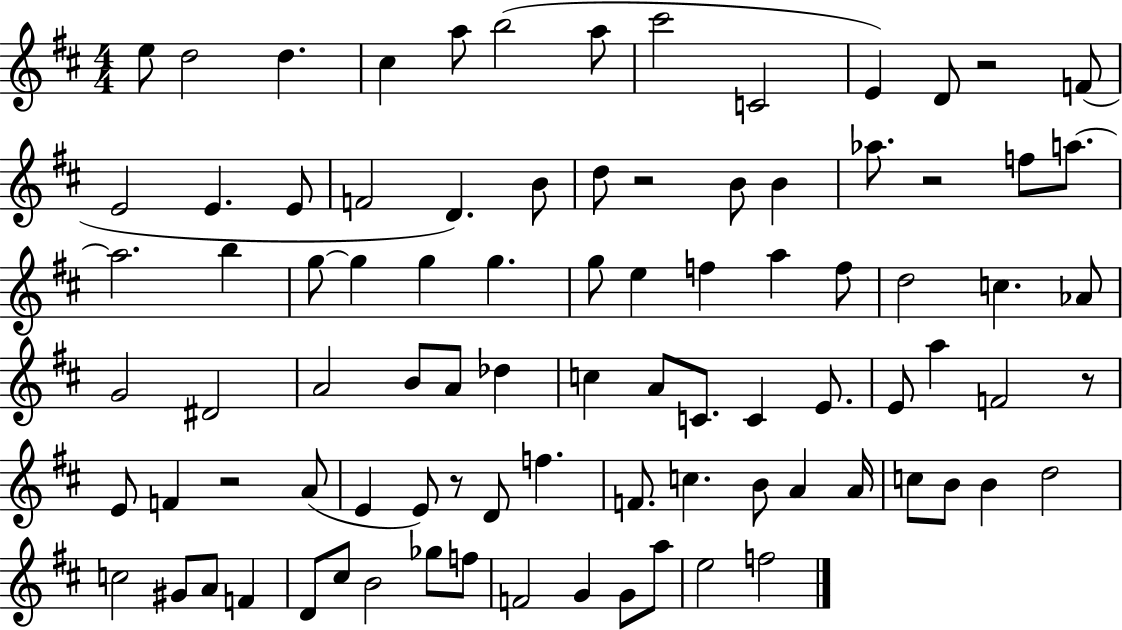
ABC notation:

X:1
T:
M:4/4
L:1/8
K:D
e d4 d3 | c2 a (b4 a | c'4 =C4 | E2) D z4 (=F |
E4 E3 E | =F4 D3) B | d z4 B B2 | _a3/2 z4 =f =a3/2- |
a6 b2 | g- g2 g2 g3 | g e2 =f2 a2 =f | d4 =c3 _A |
G4 ^D4 | A4 B A _d2 | =c2 A =C3/2 =C2 E3/2 | E a2 =F4 z |
E =F2 z4 (A | E2 E) z D =f3 | =F3/2 =c3 B A2 A/2 | =c B B2 d4 |
=c4 ^G A =F2 | D c B4 _g =f | =F4 G2 G a | e4 =f4 |]